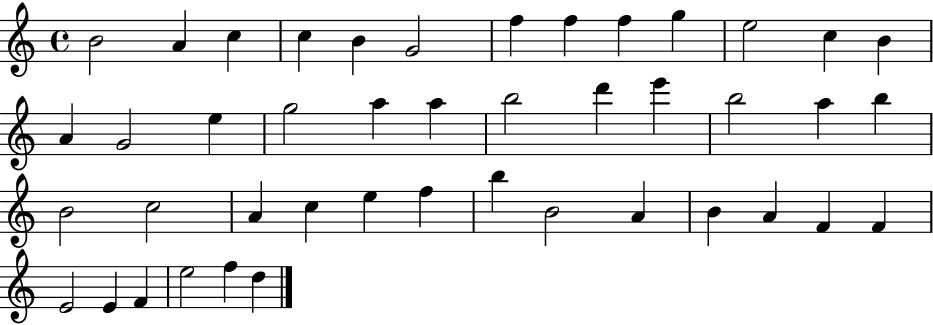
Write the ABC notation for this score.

X:1
T:
M:C
L:1/8
K:C
B4 A2 c2 | c2 B2 G4 | f2 f2 f2 g2 | e4 c2 B2 |
A2 G4 e2 | g4 a2 a2 | b4 d'2 e'2 | b4 a2 b2 |
B4 c4 | A2 c2 e2 f2 | b2 B4 A2 | B2 A2 F2 F2 |
E4 E2 F2 | e4 f2 d2 |]